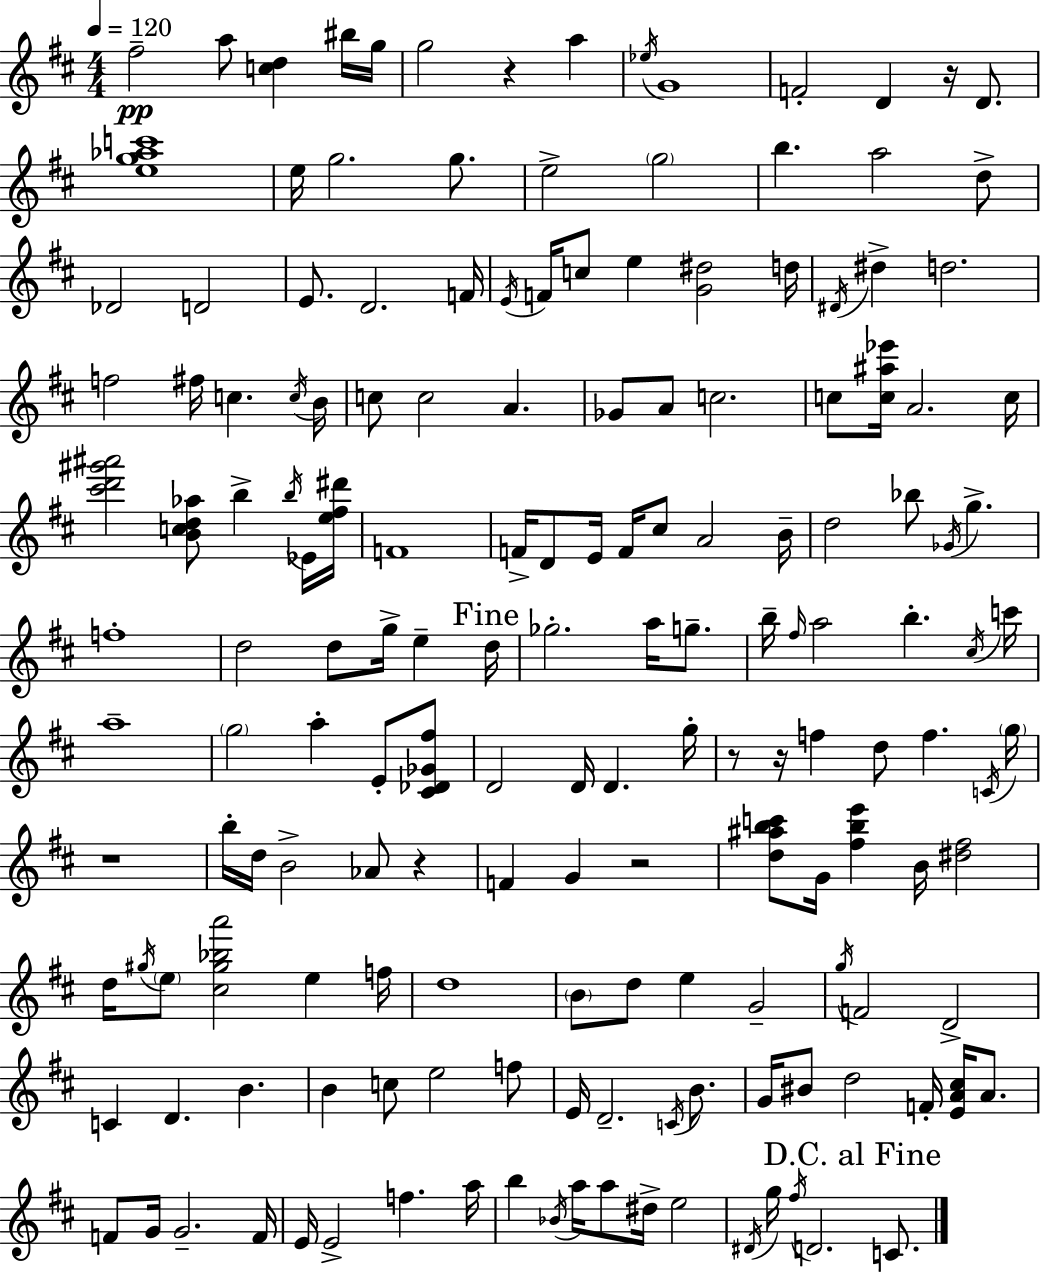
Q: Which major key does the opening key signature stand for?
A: D major